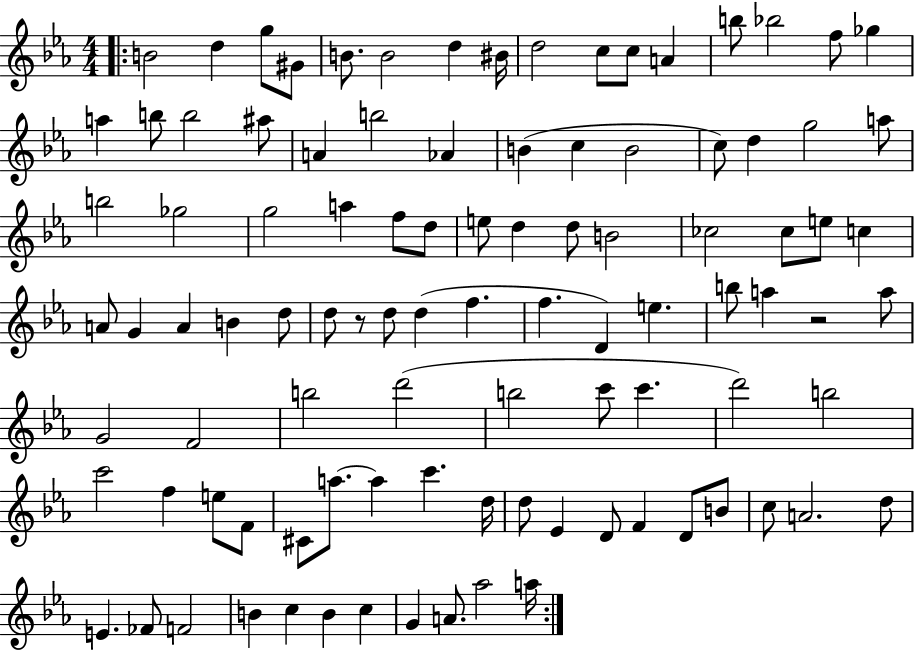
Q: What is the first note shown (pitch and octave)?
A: B4